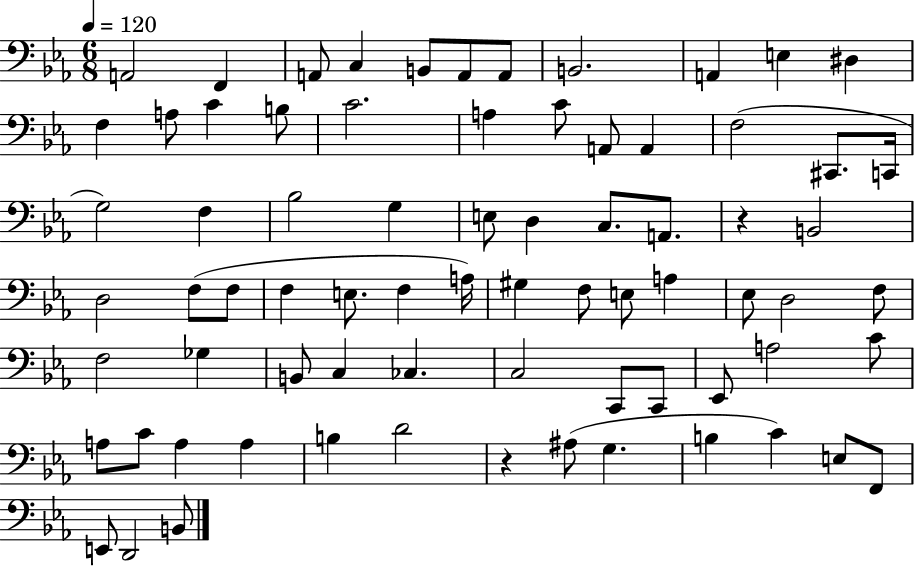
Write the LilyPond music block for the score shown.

{
  \clef bass
  \numericTimeSignature
  \time 6/8
  \key ees \major
  \tempo 4 = 120
  a,2 f,4 | a,8 c4 b,8 a,8 a,8 | b,2. | a,4 e4 dis4 | \break f4 a8 c'4 b8 | c'2. | a4 c'8 a,8 a,4 | f2( cis,8. c,16 | \break g2) f4 | bes2 g4 | e8 d4 c8. a,8. | r4 b,2 | \break d2 f8( f8 | f4 e8. f4 a16) | gis4 f8 e8 a4 | ees8 d2 f8 | \break f2 ges4 | b,8 c4 ces4. | c2 c,8 c,8 | ees,8 a2 c'8 | \break a8 c'8 a4 a4 | b4 d'2 | r4 ais8( g4. | b4 c'4) e8 f,8 | \break e,8 d,2 b,8 | \bar "|."
}